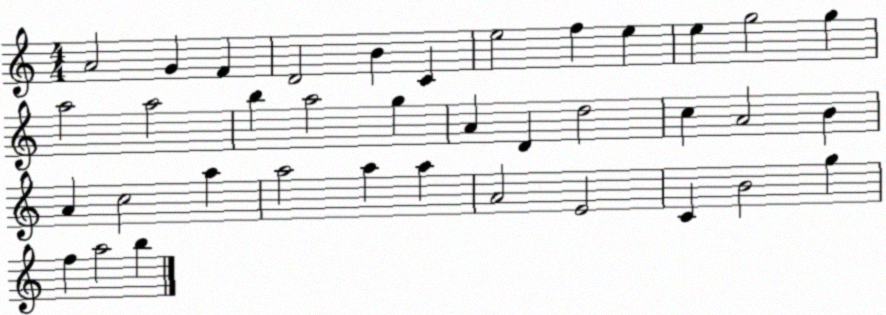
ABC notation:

X:1
T:
M:4/4
L:1/8
K:C
A4 G2 F2 | D4 B2 C2 | e4 f2 e2 | e2 g4 g2 |
a4 a4 | b2 a4 g2 | A2 D2 d4 | c2 A4 B2 |
A2 c4 a2 | a4 a2 a2 | A4 E4 | C2 B4 g2 |
f2 a4 b2 |]